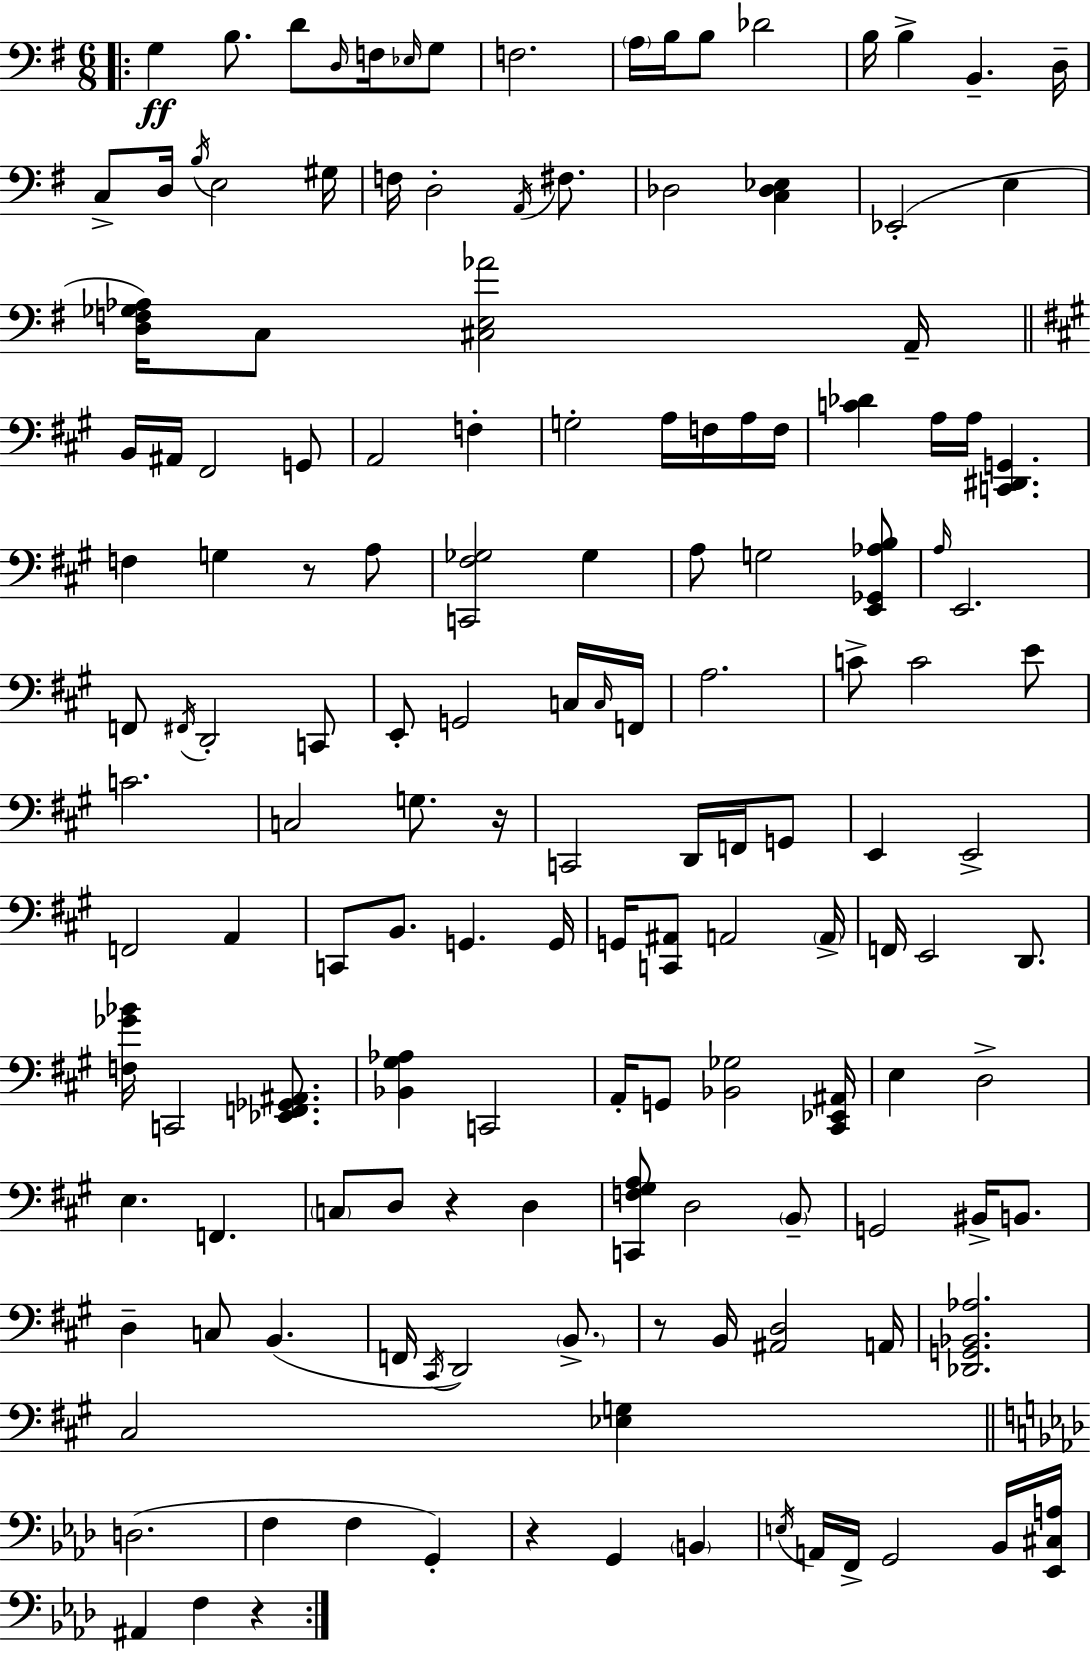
{
  \clef bass
  \numericTimeSignature
  \time 6/8
  \key e \minor
  \repeat volta 2 { \bar ".|:" g4\ff b8. d'8 \grace { d16 } f16 \grace { ees16 } g8 | f2. | \parenthesize a16 b16 b8 des'2 | b16 b4-> b,4.-- d16-- | \break c8-> d16 \acciaccatura { b16 } e2 gis16 | f16 d2-. \acciaccatura { a,16 } fis8. | des2 <c des ees>4 | ees,2-.( e4 | \break <d f ges aes>16) c8 <cis e aes'>2 a,16-- | \bar "||" \break \key a \major b,16 ais,16 fis,2 g,8 | a,2 f4-. | g2-. a16 f16 a16 f16 | <c' des'>4 a16 a16 <c, dis, g,>4. | \break f4 g4 r8 a8 | <c, fis ges>2 ges4 | a8 g2 <e, ges, aes b>8 | \grace { a16 } e,2. | \break f,8 \acciaccatura { fis,16 } d,2-. c,8 | e,8-. g,2 c16 \grace { c16 } f,16 | a2. | c'8-> c'2 e'8 | \break c'2. | c2 g8. r16 | c,2 d,16 f,16 g,8 | e,4 e,2-> | \break f,2 a,4 | c,8 b,8. g,4. g,16 | g,16 <c, ais,>8 a,2 \parenthesize a,16-> | f,16 e,2 d,8. | \break <f ges' bes'>16 c,2 <ees, f, ges, ais,>8. | <bes, gis aes>4 c,2 | a,16-. g,8 <bes, ges>2 <cis, ees, ais,>16 | e4 d2-> | \break e4. f,4. | \parenthesize c8 d8 r4 d4 | <c, f gis a>8 d2 \parenthesize b,8-- | g,2 bis,16-> b,8. | \break d4-- c8 b,4.( | f,16 \acciaccatura { cis,16 }) d,2 \parenthesize b,8.-> | r8 b,16 <ais, d>2 a,16 | <des, g, bes, aes>2. | \break cis2 <ees g>4 | \bar "||" \break \key f \minor d2.( | f4 f4 g,4-.) | r4 g,4 \parenthesize b,4 | \acciaccatura { e16 } a,16 f,16-> g,2 bes,16 <ees, cis a>16 | \break ais,4 f4 r4 | }
}